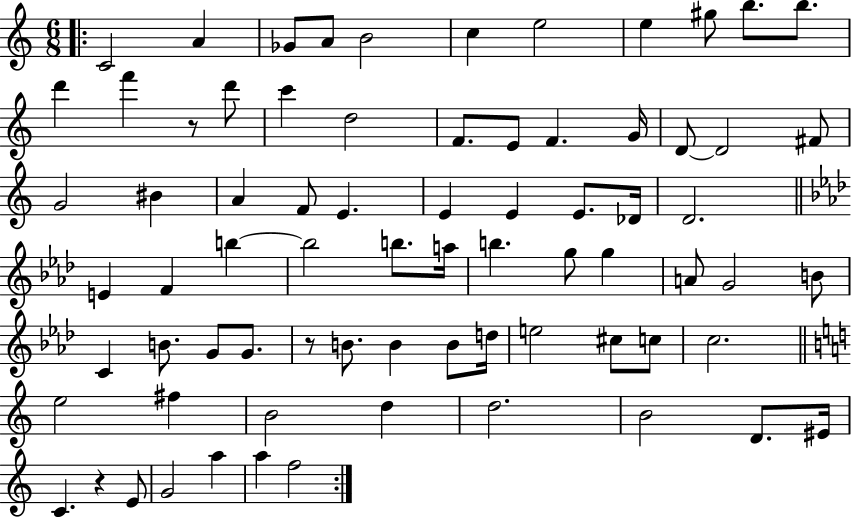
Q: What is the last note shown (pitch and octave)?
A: F5